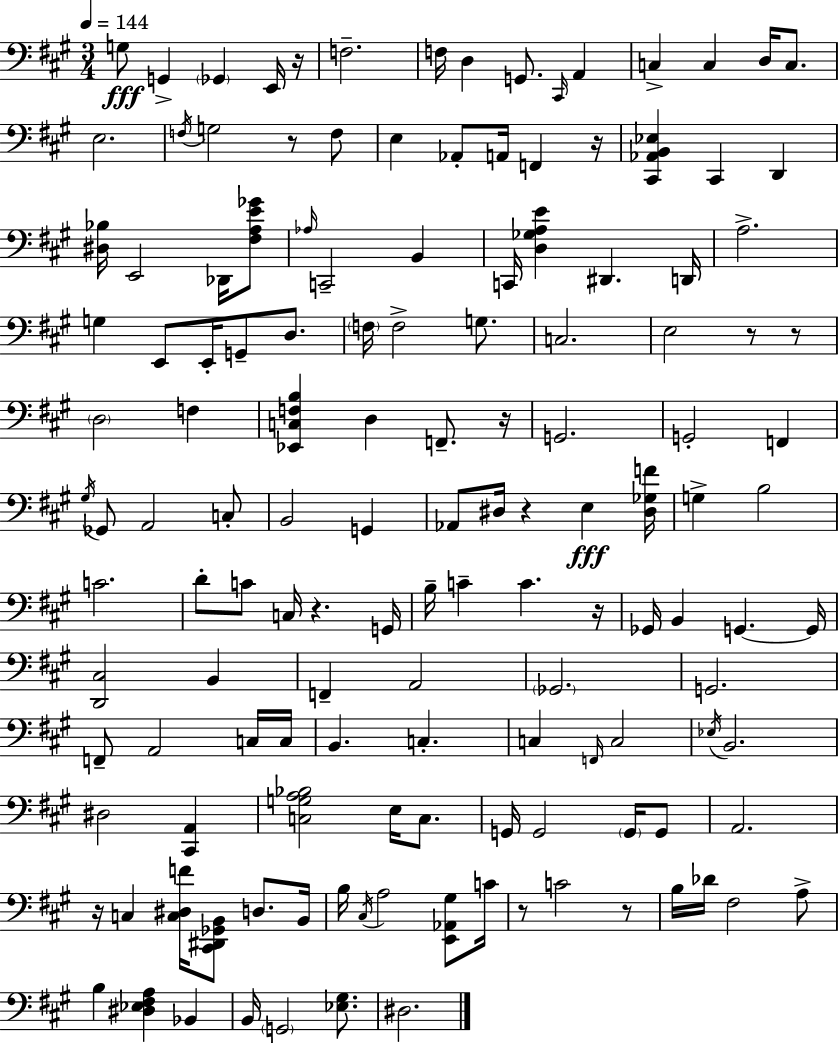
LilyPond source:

{
  \clef bass
  \numericTimeSignature
  \time 3/4
  \key a \major
  \tempo 4 = 144
  g8\fff g,4-> \parenthesize ges,4 e,16 r16 | f2.-- | f16 d4 g,8. \grace { cis,16 } a,4 | c4-> c4 d16 c8. | \break e2. | \acciaccatura { f16 } g2 r8 f8 | e4 aes,8-. a,16 f,4 r16 | <cis, aes, b, ees>4 cis,4 d,4 | \break <dis bes>16 e,2 des,16 <fis a e' ges'>8 | \grace { aes16 } c,2-- b,4 | c,16 <d ges a e'>4 dis,4. d,16 | a2.-> | \break g4 e,8 e,16-. g,8-- d8. | \parenthesize f16 f2-> g8. | c2. | e2 r8 r8 | \break \parenthesize d2 f4 | <ees, c f b>4 d4 f,8.-- r16 | g,2. | g,2-. f,4 | \break \acciaccatura { gis16 } ges,8 a,2 c8-. | b,2 g,4 | aes,8 dis16 r4 e4\fff <dis ges f'>16 | g4-> b2 | \break c'2. | d'8-. c'8 c16 r4. g,16 | b16-- c'4-- c'4. r16 | ges,16 b,4 g,4.~ g,16 | \break <d, cis>2 b,4 | f,4-- a,2 | \parenthesize ges,2. | g,2. | \break f,8-- a,2 c16 c16 | b,4. c4.-. | c4 \grace { f,16 } c2 | \acciaccatura { ees16 } b,2. | \break dis2 <cis, a,>4 | <c g a bes>2 e16 c8. | g,16 g,2 \parenthesize g,16 g,8 | a,2. | \break r16 c4 <c dis f'>16 <cis, dis, ges, b,>8 d8. b,16 | b16 \acciaccatura { cis16 } a2 <e, aes, gis>8 c'16 | r8 c'2 r8 | b16 des'16 fis2 a8-> | \break b4 <dis ees fis a>4 bes,4 | b,16 \parenthesize g,2 <ees gis>8. | dis2. | \bar "|."
}